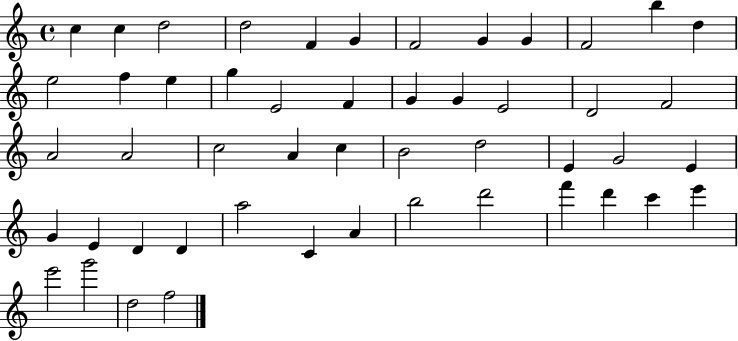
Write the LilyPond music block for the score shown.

{
  \clef treble
  \time 4/4
  \defaultTimeSignature
  \key c \major
  c''4 c''4 d''2 | d''2 f'4 g'4 | f'2 g'4 g'4 | f'2 b''4 d''4 | \break e''2 f''4 e''4 | g''4 e'2 f'4 | g'4 g'4 e'2 | d'2 f'2 | \break a'2 a'2 | c''2 a'4 c''4 | b'2 d''2 | e'4 g'2 e'4 | \break g'4 e'4 d'4 d'4 | a''2 c'4 a'4 | b''2 d'''2 | f'''4 d'''4 c'''4 e'''4 | \break e'''2 g'''2 | d''2 f''2 | \bar "|."
}